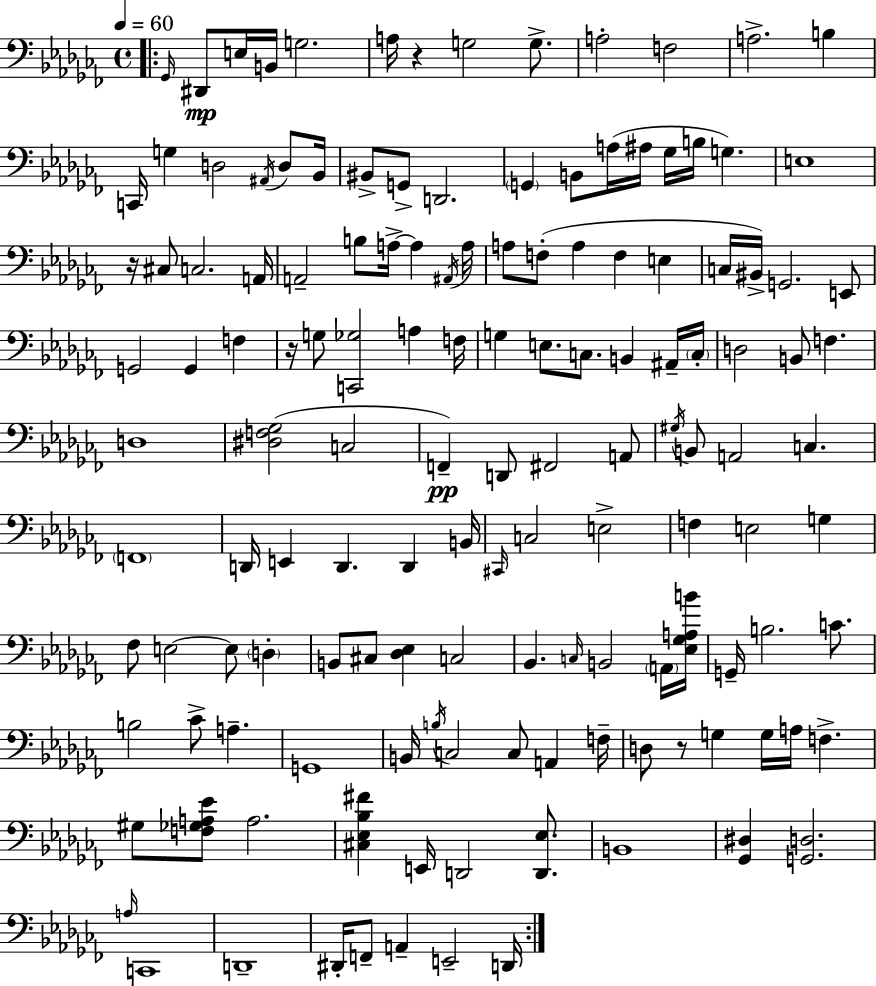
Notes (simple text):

{Gb2/s} D#2/e E3/s B2/s G3/h. A3/s R/q G3/h G3/e. A3/h F3/h A3/h. B3/q C2/s G3/q D3/h {A#2/s} D3/e Bb2/s B#2/e G2/e D2/h. G2/q B2/e A3/s A#3/s Gb3/s B3/s G3/q. E3/w R/s C#3/e C3/h. A2/s A2/h B3/e A3/s A3/q {A#2/s} A3/s A3/e F3/e A3/q F3/q E3/q C3/s B#2/s G2/h. E2/e G2/h G2/q F3/q R/s G3/e [C2,Gb3]/h A3/q F3/s G3/q E3/e. C3/e. B2/q A#2/s C3/s D3/h B2/e F3/q. D3/w [D#3,F3,Gb3]/h C3/h F2/q D2/e F#2/h A2/e {G#3/s} B2/e A2/h C3/q. F2/w D2/s E2/q D2/q. D2/q B2/s {C#2/s} C3/h E3/h F3/q E3/h G3/q Fb3/e E3/h E3/e D3/q B2/e C#3/e [Db3,Eb3]/q C3/h Bb2/q. {C3/s} B2/h A2/s [Eb3,Gb3,A3,B4]/s G2/s B3/h. C4/e. B3/h Cb4/e A3/q. G2/w B2/s {B3/s} C3/h C3/e A2/q F3/s D3/e R/e G3/q G3/s A3/s F3/q. G#3/e [F3,Gb3,A3,Eb4]/e A3/h. [C#3,Eb3,Bb3,F#4]/q E2/s D2/h [D2,Eb3]/e. B2/w [Gb2,D#3]/q [G2,D3]/h. {A3/s} C2/w D2/w D#2/s F2/e A2/q E2/h D2/s